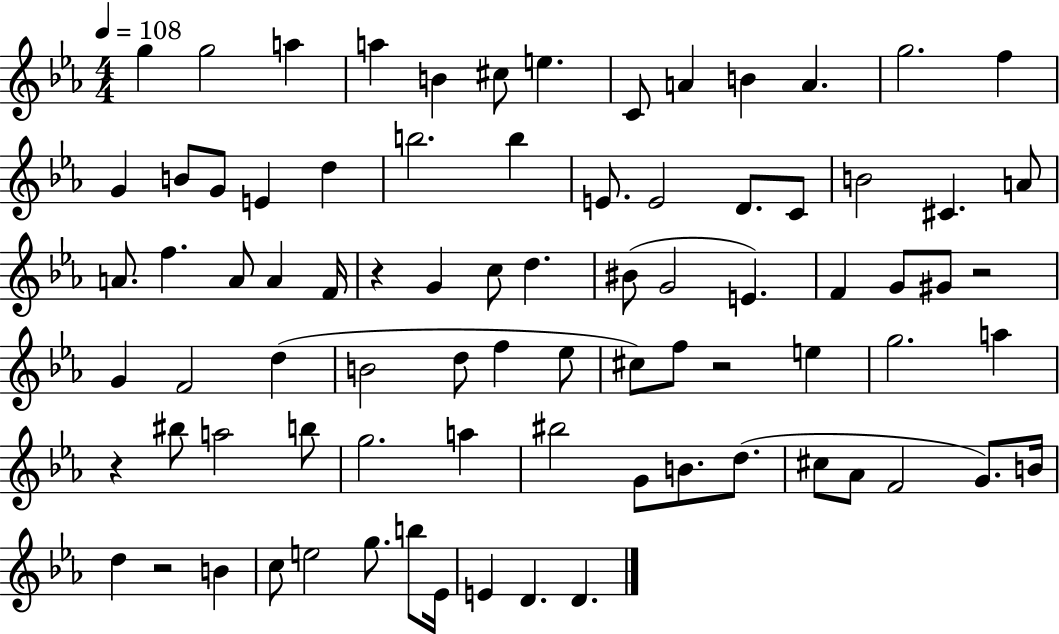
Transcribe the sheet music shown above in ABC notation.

X:1
T:
M:4/4
L:1/8
Q:1/4=108
K:Eb
g2 g4 =a2 | =a2 =B2 ^c =e3 | C =A2 =B2 =A3 | g6 f2 |
G2 =B G =E2 d2 | =b6 =b2 | =E3/2 =E4 D3/2 C | =B4 ^C3 =A |
=A3/2 f3 =A =A2 F/2 | z2 G2 c d3 | (^B G4 =E3) | F2 G ^G z4 |
G2 F4 (d2 | =B4 d f2 e | ^c) f z4 =e2 | g6 =a2 |
z2 ^b =a4 =b | g6 =a2 | ^b4 G =B3/2 (d3/2 | ^c A F4 G3/2) =B/2 |
d2 z4 =B2 | c =e4 g3/2 =b _E/2 | =E2 D3 D3 |]